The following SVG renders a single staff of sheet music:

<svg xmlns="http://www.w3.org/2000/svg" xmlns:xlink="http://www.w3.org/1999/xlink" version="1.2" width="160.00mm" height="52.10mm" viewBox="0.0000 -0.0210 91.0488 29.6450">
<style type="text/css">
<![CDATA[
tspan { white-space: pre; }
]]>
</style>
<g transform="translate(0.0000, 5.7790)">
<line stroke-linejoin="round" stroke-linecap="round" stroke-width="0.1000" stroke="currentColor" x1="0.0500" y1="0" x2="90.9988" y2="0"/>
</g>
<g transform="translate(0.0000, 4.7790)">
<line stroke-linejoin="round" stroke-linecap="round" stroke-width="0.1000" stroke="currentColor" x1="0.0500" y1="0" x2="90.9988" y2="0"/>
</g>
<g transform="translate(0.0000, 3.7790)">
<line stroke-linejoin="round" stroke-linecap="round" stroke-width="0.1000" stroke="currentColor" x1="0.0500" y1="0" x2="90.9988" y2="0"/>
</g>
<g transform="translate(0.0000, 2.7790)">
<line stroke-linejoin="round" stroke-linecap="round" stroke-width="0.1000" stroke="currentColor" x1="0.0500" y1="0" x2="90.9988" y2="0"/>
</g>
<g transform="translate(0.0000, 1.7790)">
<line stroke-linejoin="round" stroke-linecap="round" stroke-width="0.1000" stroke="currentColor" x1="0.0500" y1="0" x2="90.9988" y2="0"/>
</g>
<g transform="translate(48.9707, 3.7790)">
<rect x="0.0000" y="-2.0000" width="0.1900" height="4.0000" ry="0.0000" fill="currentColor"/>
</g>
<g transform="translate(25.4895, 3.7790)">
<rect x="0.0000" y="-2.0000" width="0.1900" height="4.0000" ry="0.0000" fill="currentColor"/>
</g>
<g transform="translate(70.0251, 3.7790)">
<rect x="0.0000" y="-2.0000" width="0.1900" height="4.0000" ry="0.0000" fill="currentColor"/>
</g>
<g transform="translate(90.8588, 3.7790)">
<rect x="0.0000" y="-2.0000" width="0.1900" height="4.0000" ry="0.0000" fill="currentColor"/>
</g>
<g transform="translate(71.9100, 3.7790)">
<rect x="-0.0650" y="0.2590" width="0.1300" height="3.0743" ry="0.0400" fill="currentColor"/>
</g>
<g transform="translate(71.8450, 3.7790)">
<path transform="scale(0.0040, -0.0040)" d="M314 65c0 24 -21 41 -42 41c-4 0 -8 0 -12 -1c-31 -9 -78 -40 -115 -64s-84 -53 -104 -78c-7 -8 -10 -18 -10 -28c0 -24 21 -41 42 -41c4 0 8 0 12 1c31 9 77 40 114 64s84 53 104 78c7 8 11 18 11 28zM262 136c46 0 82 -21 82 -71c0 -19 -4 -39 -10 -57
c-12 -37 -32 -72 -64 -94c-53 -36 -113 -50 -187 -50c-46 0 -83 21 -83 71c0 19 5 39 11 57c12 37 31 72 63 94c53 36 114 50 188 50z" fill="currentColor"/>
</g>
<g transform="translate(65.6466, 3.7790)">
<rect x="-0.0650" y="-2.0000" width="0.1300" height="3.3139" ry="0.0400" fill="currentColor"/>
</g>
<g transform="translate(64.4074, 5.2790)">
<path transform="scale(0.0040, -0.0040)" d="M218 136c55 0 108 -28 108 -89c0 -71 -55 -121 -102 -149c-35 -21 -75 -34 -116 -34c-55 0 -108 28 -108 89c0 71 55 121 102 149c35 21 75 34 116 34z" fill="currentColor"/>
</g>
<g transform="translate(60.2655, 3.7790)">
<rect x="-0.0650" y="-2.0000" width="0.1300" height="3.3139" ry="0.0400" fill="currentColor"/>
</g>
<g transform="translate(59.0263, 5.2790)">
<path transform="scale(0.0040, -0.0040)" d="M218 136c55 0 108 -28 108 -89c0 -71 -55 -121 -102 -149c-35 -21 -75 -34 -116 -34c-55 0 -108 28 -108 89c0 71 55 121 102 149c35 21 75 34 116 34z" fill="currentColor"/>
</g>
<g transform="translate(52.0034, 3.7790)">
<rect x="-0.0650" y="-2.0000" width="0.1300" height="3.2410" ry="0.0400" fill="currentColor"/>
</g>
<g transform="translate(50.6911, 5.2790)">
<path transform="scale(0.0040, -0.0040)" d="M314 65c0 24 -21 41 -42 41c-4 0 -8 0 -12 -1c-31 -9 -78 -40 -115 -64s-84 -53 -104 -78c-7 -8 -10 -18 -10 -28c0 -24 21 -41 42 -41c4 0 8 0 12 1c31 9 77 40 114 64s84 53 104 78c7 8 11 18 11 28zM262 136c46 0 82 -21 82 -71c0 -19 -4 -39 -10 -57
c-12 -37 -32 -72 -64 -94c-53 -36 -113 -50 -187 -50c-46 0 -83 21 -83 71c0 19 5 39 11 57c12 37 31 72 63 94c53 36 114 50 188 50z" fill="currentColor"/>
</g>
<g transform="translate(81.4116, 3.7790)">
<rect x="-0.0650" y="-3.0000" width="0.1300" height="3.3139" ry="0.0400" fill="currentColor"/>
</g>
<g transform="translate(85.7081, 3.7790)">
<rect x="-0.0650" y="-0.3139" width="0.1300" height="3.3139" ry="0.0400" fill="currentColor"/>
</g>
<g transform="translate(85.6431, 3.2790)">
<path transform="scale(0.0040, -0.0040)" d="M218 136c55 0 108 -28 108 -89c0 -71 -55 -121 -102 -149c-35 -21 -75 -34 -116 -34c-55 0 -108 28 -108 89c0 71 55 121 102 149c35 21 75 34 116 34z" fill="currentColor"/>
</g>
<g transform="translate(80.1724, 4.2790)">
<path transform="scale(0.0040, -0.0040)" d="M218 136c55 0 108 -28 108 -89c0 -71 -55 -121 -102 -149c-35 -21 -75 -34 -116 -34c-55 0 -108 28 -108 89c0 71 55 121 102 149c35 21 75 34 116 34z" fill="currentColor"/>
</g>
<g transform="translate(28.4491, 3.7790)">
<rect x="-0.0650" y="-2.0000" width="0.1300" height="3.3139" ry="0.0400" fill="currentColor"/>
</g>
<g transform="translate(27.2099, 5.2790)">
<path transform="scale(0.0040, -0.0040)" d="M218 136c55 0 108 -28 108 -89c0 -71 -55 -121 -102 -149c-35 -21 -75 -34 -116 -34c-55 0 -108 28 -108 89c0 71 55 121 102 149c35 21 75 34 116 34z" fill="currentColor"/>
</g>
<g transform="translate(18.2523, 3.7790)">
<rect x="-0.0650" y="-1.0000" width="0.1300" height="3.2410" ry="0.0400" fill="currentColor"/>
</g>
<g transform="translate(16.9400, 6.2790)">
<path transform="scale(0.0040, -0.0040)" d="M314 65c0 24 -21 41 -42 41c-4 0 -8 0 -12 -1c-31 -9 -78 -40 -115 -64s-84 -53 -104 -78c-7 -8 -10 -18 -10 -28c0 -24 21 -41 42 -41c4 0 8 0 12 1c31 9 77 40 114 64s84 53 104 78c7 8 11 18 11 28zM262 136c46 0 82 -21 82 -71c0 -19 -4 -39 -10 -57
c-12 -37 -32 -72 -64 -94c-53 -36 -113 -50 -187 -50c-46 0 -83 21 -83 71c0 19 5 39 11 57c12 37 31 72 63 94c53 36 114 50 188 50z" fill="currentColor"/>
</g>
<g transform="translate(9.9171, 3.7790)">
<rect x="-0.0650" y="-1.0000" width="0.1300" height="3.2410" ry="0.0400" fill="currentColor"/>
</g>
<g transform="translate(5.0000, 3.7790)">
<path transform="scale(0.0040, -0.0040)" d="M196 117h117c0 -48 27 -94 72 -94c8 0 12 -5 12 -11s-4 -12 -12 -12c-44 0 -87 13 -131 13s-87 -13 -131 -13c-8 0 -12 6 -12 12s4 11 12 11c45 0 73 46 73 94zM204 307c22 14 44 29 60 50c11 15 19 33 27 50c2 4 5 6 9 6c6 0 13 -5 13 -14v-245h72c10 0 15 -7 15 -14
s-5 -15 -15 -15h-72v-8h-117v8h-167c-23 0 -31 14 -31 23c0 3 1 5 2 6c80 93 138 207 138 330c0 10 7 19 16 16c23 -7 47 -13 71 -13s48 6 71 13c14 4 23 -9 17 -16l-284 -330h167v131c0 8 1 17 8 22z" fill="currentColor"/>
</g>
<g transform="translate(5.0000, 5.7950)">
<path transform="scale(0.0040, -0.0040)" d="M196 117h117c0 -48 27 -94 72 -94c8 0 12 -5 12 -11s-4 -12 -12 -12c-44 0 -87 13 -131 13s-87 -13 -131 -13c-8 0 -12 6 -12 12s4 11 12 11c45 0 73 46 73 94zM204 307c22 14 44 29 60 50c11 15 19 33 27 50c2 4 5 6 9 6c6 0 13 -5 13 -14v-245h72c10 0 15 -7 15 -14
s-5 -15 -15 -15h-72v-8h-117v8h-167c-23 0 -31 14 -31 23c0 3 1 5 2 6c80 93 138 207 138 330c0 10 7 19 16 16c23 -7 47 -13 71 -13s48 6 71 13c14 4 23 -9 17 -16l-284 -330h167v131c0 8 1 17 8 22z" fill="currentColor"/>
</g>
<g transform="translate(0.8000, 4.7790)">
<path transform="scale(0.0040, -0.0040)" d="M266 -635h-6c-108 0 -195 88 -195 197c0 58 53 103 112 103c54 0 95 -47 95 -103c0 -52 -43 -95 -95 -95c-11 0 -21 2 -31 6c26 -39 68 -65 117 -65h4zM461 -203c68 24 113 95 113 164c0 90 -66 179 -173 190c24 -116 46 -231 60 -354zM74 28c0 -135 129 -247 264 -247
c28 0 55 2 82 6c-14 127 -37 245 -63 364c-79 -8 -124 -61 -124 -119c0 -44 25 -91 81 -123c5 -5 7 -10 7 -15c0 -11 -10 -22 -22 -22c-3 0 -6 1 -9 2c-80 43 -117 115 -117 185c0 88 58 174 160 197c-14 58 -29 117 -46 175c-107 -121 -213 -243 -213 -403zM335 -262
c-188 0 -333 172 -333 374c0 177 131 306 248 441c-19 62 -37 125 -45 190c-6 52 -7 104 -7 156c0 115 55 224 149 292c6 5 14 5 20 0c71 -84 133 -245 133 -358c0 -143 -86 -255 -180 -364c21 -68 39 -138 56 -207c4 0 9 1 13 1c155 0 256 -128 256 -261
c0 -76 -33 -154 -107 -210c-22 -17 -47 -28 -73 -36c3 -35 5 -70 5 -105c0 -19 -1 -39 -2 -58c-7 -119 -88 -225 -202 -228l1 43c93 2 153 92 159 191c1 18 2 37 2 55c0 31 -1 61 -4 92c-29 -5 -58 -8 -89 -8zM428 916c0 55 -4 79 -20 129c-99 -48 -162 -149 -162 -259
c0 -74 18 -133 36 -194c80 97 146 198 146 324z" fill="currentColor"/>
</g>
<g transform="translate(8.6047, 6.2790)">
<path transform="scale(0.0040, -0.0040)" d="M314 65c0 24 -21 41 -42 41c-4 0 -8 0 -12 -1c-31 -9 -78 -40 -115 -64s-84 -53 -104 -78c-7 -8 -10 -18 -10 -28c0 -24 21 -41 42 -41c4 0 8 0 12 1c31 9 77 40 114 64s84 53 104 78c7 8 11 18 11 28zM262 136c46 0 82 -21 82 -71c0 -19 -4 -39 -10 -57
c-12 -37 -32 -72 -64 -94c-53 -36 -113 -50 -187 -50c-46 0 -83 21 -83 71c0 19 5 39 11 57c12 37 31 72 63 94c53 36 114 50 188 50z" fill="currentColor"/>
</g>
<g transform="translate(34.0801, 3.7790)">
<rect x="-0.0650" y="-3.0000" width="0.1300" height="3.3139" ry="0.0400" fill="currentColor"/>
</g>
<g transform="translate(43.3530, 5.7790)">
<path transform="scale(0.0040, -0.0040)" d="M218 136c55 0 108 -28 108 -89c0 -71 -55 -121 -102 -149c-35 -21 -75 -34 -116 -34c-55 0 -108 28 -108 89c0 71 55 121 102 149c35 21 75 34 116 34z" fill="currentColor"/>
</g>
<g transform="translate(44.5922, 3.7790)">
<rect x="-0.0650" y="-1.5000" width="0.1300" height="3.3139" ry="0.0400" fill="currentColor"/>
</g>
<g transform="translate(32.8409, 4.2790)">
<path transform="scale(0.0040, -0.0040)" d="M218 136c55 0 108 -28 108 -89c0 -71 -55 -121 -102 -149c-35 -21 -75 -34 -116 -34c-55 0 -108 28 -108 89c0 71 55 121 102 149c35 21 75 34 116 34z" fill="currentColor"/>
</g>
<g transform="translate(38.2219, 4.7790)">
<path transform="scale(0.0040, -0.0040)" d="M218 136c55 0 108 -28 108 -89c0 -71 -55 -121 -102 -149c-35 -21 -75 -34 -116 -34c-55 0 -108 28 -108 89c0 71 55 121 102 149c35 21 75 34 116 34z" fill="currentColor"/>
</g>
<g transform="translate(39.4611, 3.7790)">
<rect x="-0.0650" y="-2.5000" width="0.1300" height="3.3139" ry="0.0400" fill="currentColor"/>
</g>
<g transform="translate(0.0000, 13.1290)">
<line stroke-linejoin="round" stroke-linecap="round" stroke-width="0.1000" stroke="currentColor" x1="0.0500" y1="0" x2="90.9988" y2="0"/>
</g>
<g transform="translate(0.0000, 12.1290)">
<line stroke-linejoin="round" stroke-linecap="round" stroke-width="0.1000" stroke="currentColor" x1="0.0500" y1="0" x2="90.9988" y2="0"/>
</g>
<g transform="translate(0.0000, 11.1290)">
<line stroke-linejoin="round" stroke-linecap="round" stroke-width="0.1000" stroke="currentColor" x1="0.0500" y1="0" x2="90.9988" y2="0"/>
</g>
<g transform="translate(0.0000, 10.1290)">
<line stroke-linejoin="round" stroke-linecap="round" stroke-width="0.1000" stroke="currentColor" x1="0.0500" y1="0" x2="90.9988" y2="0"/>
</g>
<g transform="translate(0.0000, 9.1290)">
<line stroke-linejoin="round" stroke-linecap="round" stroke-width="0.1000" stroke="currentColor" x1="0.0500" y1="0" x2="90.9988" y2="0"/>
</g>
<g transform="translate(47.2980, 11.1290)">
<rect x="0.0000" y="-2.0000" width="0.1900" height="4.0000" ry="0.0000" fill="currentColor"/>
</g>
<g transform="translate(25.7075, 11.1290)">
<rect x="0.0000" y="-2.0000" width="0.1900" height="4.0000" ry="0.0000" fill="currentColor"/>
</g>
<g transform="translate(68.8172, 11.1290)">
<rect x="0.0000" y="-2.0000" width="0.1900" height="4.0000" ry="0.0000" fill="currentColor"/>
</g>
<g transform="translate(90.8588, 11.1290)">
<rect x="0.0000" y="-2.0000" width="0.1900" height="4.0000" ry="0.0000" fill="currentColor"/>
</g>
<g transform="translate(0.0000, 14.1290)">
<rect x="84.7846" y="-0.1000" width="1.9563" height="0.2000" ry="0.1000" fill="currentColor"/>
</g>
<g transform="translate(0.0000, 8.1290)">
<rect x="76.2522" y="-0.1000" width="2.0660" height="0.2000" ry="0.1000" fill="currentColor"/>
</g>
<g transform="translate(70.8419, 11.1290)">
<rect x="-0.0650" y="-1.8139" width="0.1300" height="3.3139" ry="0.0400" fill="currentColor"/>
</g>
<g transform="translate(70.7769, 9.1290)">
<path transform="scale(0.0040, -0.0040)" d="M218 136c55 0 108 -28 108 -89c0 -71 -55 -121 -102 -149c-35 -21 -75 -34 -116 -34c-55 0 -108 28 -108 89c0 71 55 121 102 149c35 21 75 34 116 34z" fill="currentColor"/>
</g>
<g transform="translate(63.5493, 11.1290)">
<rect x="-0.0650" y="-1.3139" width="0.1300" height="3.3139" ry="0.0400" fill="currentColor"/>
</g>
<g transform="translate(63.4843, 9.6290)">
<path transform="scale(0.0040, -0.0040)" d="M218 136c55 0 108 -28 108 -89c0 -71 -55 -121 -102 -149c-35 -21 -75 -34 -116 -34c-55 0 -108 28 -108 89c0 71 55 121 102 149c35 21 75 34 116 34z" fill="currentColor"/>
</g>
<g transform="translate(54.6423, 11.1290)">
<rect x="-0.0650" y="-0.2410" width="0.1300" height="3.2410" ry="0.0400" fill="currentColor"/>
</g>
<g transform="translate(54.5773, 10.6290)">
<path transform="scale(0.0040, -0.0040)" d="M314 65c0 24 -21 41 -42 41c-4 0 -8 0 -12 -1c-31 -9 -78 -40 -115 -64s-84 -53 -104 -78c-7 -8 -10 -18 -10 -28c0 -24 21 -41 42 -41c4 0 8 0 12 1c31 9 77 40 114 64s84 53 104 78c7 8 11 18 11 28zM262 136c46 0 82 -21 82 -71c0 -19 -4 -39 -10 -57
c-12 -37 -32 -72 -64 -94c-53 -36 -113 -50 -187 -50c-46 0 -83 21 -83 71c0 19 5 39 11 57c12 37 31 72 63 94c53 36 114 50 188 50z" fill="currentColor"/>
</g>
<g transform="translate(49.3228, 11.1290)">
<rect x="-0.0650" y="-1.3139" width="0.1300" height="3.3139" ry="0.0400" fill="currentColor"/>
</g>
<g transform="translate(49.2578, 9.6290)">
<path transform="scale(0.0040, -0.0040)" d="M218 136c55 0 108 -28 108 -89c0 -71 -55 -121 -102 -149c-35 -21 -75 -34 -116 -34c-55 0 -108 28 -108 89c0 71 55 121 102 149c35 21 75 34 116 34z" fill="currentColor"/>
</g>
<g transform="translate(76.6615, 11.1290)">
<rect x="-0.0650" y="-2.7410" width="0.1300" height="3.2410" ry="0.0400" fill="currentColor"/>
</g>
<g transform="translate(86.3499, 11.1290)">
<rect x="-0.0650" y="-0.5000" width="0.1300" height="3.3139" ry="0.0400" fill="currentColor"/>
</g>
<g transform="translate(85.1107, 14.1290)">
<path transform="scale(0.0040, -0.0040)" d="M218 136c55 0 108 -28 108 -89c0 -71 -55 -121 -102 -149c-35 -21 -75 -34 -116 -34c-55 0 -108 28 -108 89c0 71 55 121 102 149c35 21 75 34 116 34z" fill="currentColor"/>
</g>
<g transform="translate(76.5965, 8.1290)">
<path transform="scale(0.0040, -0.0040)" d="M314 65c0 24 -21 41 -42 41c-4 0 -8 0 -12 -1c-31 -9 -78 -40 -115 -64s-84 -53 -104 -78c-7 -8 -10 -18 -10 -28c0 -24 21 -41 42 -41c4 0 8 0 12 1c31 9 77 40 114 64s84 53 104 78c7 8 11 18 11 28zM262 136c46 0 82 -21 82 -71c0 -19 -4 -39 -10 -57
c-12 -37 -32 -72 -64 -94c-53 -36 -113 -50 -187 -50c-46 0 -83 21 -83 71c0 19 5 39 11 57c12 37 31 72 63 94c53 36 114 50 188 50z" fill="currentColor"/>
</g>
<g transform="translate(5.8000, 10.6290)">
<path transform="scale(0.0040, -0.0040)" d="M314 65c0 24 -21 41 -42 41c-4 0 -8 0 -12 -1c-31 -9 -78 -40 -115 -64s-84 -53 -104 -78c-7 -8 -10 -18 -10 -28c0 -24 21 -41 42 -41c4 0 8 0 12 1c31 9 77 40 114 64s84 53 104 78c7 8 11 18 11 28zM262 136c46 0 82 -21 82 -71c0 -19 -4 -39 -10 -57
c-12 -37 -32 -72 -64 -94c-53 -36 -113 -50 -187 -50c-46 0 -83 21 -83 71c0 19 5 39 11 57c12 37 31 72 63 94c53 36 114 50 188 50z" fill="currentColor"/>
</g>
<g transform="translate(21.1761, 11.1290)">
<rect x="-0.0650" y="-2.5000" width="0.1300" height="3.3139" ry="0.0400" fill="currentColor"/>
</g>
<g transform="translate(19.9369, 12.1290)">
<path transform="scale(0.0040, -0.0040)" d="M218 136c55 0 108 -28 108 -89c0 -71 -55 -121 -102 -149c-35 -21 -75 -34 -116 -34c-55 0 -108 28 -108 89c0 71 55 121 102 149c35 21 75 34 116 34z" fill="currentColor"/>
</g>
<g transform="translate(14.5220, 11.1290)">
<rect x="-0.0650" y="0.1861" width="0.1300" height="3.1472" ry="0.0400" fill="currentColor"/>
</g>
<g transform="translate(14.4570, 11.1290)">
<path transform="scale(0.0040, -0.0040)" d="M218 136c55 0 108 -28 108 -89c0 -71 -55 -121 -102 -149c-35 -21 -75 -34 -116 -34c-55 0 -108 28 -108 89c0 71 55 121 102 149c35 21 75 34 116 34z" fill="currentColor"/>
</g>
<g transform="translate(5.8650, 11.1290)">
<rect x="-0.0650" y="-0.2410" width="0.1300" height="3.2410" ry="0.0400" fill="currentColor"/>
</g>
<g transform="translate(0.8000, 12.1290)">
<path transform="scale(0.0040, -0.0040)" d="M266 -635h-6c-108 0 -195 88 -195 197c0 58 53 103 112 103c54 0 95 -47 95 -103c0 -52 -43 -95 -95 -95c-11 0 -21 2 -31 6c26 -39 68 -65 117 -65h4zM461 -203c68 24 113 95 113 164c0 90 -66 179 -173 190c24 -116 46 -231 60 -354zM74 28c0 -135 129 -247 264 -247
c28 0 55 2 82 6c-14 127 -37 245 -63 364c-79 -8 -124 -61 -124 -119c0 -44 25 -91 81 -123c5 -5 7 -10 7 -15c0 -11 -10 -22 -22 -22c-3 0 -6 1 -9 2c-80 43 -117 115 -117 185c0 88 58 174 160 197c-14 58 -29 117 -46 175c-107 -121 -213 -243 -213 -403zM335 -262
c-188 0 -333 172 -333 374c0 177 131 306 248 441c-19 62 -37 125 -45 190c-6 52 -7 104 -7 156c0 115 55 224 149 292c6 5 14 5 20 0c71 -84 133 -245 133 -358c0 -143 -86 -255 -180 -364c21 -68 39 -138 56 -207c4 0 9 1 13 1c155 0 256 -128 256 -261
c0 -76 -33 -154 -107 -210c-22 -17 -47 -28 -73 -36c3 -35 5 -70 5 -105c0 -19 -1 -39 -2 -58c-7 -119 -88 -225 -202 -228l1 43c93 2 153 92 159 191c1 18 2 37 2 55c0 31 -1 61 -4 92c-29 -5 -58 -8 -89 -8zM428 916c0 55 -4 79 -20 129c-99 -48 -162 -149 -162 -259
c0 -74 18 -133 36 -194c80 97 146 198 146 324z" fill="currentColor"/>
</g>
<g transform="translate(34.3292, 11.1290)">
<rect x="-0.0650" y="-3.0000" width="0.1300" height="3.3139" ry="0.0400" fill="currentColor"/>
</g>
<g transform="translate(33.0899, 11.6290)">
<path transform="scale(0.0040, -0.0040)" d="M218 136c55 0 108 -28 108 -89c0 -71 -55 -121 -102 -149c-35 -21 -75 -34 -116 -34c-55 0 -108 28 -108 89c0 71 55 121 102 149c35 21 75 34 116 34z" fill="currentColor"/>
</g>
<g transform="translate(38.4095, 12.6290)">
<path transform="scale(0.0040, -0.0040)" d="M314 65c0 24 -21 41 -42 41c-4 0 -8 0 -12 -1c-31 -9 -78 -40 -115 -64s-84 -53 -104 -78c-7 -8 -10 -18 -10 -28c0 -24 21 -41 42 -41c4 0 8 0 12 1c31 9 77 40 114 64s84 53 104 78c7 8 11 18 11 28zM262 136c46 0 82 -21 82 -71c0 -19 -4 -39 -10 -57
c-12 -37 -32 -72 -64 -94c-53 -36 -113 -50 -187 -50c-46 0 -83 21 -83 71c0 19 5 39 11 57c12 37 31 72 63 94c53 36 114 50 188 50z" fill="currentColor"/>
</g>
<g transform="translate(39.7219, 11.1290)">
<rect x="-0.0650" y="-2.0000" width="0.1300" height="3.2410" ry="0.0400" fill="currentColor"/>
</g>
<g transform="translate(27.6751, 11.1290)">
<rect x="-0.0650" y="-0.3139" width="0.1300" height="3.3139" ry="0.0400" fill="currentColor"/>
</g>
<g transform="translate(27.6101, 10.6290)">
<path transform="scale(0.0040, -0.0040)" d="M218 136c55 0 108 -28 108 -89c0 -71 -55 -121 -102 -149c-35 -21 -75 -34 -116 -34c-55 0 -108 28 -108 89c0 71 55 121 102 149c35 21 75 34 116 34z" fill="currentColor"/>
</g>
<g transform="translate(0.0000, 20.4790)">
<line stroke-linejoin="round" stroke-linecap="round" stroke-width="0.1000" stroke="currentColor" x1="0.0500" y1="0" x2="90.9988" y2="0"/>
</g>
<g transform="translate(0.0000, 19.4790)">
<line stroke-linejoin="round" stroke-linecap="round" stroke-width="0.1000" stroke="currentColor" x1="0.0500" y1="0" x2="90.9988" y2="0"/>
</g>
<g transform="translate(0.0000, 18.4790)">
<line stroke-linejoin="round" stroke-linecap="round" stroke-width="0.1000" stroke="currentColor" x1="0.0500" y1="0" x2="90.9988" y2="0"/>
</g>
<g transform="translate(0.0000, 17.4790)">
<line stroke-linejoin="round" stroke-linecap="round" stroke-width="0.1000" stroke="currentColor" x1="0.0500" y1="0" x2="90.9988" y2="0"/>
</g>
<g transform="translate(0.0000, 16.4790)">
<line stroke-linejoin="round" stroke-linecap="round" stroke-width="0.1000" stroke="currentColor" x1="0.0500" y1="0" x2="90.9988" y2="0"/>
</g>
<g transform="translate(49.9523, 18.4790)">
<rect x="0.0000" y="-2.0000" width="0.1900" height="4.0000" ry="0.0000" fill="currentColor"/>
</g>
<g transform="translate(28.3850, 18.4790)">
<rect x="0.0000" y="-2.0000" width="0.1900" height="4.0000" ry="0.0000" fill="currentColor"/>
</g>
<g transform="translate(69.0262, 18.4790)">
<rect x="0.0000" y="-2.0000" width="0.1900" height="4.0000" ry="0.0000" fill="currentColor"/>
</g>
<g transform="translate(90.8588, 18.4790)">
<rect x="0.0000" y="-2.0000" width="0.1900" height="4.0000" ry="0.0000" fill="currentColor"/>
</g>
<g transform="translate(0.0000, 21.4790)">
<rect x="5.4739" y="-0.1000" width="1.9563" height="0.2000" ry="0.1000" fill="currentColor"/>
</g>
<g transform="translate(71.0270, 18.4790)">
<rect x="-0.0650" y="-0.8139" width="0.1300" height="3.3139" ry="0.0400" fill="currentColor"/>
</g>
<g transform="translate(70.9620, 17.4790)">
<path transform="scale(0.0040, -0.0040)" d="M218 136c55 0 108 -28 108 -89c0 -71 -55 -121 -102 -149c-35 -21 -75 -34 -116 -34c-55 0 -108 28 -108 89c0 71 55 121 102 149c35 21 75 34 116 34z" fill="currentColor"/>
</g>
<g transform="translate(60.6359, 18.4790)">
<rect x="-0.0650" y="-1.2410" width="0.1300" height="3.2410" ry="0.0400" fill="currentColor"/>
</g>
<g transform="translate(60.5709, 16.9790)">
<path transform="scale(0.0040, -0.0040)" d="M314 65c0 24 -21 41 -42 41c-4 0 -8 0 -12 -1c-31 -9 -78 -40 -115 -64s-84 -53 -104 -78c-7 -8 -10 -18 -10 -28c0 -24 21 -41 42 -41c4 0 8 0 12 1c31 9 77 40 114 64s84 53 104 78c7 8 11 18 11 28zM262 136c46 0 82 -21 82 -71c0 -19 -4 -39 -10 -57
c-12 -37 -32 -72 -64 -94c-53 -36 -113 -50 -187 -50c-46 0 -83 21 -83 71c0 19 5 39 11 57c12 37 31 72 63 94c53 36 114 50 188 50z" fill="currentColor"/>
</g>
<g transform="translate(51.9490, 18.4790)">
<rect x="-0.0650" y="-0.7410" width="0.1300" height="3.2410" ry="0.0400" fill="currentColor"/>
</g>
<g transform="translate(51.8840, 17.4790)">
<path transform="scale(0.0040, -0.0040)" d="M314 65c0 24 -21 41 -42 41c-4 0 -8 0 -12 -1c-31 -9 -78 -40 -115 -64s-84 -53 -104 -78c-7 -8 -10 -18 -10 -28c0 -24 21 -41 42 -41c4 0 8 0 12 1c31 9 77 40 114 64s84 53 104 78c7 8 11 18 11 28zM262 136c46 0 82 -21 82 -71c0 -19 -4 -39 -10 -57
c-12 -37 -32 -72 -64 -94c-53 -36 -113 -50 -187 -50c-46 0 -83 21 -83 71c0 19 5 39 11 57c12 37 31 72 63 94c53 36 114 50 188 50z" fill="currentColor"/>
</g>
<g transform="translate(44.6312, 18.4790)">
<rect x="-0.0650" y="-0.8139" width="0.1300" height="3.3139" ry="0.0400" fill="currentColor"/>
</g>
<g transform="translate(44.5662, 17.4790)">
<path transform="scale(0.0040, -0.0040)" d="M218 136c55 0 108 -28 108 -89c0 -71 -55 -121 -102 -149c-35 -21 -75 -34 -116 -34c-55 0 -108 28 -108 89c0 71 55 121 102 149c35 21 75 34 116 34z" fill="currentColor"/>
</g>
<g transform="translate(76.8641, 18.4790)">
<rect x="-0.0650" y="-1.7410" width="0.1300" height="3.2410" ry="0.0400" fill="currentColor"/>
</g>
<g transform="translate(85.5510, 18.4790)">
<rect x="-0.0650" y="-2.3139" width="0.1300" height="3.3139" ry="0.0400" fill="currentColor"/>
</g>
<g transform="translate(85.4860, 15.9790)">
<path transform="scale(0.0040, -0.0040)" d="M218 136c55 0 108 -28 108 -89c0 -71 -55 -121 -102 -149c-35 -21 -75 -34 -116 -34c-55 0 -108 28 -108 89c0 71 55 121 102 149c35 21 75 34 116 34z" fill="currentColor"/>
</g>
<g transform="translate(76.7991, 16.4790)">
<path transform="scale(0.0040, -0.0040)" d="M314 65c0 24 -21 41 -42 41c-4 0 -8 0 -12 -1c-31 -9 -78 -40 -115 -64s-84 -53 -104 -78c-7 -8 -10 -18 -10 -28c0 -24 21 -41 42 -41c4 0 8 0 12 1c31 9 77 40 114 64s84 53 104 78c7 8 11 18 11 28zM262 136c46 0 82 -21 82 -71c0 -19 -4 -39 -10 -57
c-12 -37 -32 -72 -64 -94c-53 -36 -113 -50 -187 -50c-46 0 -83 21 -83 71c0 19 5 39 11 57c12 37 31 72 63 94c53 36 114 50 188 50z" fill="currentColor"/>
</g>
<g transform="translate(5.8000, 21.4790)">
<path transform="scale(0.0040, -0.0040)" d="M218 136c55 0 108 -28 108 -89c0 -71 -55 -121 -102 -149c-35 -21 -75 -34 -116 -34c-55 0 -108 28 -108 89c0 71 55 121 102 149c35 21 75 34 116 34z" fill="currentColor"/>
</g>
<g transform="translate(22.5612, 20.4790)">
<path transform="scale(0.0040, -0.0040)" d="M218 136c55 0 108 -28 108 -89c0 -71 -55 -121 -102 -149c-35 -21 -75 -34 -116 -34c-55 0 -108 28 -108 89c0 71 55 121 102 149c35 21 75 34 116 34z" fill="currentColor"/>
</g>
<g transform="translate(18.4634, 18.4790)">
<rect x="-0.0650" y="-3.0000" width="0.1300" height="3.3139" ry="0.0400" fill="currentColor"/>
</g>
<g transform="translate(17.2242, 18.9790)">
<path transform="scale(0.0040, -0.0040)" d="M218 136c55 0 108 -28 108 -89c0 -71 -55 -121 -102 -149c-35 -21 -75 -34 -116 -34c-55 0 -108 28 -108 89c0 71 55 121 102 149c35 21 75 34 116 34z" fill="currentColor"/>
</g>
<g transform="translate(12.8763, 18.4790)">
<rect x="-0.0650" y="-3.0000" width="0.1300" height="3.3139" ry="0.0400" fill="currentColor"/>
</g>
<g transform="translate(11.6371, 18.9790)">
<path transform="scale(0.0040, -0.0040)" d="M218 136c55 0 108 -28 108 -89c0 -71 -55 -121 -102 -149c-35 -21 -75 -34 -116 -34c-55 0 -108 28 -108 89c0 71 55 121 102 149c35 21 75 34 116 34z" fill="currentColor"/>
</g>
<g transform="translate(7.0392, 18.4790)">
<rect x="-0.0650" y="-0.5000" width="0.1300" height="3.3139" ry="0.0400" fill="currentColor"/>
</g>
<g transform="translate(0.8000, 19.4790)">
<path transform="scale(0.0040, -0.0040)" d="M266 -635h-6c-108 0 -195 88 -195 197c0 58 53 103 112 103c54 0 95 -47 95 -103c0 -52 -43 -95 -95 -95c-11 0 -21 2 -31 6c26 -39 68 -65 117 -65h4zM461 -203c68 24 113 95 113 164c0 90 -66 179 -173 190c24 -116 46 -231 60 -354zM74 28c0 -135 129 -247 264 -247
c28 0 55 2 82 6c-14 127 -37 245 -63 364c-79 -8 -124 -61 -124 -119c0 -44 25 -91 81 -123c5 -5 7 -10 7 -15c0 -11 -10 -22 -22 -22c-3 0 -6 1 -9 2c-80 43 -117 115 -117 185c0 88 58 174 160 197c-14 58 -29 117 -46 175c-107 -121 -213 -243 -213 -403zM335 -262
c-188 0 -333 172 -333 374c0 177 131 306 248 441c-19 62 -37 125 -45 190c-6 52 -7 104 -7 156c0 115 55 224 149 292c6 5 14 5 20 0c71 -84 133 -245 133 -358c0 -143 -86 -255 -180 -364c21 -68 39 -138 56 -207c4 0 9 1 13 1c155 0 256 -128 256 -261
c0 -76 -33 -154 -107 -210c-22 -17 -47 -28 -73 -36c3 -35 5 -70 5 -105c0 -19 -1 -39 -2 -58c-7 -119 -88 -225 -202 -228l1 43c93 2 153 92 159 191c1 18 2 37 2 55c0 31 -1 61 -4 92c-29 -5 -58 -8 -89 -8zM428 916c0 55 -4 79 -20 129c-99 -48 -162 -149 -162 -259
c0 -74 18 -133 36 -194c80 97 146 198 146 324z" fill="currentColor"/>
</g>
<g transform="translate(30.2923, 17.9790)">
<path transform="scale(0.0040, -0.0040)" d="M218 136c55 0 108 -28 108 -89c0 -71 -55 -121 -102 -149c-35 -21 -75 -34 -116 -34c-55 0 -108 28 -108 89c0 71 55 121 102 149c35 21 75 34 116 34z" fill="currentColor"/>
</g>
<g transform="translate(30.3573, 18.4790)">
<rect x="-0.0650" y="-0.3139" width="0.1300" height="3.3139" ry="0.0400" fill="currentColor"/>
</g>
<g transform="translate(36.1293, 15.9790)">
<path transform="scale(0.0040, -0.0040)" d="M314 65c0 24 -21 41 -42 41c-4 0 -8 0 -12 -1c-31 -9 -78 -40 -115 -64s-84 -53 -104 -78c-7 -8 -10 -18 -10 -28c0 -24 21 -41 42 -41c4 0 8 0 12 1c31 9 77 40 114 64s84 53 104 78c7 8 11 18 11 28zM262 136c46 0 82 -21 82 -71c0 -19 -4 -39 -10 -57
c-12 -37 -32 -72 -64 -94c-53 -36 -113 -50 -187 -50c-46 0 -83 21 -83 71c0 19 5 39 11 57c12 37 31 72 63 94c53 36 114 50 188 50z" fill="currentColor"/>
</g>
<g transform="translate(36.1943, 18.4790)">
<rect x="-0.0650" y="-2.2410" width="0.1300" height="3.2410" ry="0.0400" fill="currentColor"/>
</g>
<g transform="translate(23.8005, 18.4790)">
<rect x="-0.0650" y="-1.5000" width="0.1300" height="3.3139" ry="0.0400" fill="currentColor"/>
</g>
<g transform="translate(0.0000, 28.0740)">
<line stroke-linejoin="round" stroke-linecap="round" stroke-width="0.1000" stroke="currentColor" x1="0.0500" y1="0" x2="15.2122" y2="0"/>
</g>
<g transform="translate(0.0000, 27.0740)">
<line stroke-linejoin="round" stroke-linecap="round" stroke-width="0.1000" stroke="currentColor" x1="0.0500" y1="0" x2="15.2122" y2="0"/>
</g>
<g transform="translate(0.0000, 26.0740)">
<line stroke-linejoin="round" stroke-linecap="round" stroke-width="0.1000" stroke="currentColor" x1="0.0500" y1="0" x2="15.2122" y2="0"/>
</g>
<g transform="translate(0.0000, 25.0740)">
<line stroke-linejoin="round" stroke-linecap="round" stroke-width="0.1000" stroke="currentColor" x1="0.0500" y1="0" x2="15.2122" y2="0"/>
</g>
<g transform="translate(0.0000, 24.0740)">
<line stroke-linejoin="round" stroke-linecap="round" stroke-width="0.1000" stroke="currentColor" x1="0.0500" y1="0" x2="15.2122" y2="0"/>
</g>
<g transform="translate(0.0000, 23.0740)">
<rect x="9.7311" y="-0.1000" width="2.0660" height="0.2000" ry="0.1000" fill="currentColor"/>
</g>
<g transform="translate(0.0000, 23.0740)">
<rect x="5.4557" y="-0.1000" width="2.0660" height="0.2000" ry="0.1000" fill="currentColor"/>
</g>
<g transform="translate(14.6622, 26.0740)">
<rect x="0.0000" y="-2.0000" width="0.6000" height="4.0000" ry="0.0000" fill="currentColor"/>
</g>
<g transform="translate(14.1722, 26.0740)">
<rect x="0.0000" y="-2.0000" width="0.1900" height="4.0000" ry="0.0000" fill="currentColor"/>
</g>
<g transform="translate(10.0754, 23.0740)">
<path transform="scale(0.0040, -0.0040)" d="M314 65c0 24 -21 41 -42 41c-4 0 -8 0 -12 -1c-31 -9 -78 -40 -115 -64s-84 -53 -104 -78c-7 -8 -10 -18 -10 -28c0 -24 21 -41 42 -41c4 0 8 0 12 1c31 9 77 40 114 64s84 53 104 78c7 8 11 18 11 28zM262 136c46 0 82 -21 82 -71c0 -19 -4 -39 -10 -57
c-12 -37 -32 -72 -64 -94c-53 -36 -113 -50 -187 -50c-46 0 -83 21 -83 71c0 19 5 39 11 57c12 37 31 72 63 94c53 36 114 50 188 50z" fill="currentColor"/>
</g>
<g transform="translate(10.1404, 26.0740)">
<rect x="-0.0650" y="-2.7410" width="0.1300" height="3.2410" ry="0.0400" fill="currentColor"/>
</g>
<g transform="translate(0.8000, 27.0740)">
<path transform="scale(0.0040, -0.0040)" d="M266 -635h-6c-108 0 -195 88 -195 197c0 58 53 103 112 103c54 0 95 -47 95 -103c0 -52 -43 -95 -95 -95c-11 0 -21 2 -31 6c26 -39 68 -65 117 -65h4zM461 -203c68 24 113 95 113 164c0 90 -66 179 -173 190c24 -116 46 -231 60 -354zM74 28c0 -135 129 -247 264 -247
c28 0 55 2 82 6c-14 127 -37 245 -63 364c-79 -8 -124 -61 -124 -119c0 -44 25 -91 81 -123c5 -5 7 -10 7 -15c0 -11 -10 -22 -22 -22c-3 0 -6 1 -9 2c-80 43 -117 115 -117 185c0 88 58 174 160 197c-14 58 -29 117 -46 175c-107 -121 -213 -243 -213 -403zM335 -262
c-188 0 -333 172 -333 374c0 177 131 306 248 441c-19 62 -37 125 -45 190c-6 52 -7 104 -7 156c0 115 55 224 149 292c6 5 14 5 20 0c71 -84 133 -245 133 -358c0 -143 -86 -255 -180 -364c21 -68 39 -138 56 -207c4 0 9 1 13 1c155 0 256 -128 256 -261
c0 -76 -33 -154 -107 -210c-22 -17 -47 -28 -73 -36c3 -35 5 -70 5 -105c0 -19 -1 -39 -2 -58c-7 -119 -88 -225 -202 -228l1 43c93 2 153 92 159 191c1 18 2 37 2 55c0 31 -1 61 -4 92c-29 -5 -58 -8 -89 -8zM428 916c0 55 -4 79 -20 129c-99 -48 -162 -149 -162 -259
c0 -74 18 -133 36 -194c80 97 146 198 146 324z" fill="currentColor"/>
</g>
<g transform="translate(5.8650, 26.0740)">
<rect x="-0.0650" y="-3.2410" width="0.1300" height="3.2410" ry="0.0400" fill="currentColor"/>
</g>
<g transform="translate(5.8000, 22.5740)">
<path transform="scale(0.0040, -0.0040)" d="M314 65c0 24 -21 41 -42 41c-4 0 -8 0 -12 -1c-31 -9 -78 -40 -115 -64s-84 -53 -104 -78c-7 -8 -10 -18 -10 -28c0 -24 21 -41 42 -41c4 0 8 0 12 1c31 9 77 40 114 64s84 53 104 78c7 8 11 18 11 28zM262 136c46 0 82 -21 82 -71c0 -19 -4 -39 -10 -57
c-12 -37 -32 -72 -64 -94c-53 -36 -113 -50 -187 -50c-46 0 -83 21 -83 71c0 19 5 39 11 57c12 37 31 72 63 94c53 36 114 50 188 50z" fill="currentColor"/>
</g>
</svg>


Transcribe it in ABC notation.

X:1
T:
M:4/4
L:1/8
K:C
D4 D4 | F2 A2 G2 E2 | F4 F2 F2 | B4 A2 c2 |
c4 B2 G2 | c2 A2 F4 | e2 c4 e2 | f2 a4 C2 |
C2 A2 A2 E2 | c2 g4 d2 | d4 e4 | d2 f4 g2 |
b4 a4 |]